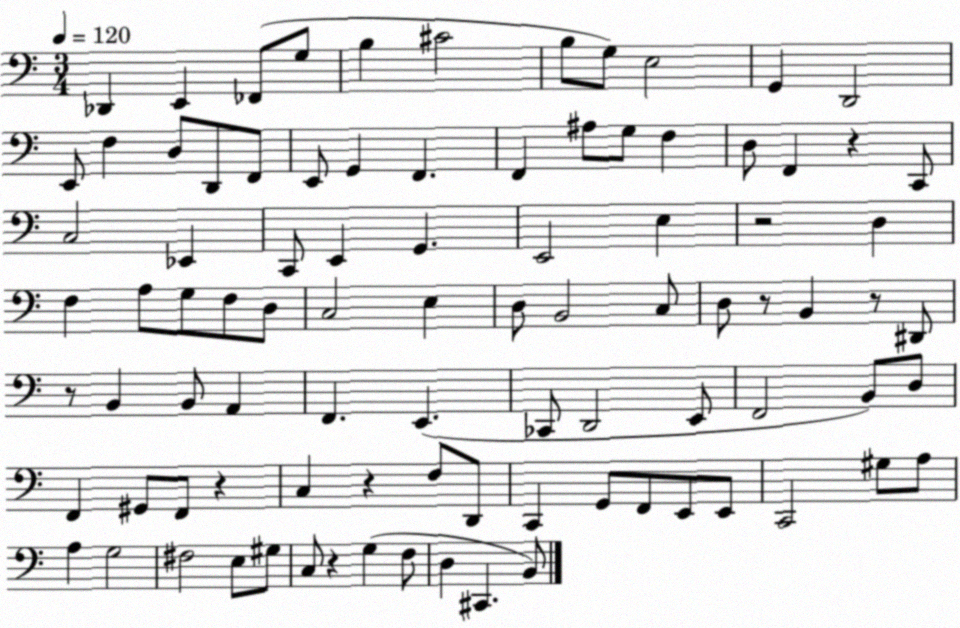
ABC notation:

X:1
T:
M:3/4
L:1/8
Q:1/4=120
K:C clef=bass
_D,,2 E,,2 (_F,, G, | B,2 ^C4 | B, G,) E,4 | G,,2 D,,4 |
E,, F,2 D, D,, F,, | E,, G,,2 F,,3 | F,,2 ^A, G, F,2 | D, F,,2 z2 C,, |
C,4 _E,,2 | C,, E,,2 G,,3 | E,,4 E,2 | z4 D,2 |
F,2 A, G, F, D, | C,4 E,2 | D, B,,4 C, | D, z B,,2 z ^D,, |
z B,,2 B,, A,,2 | F,,3 (E,,3 | _C,, D,,4 E,, | F,,4 B,,) D, |
F,,2 ^G,, F,, z2 | C,2 z2 F, D,, | C,,2 G,, F,, E,, E,, | C,,4 ^G, A, |
A,2 G,4 | ^F,4 E, ^G, | C, z2 (G,2 F, | D,2 ^C,,3 B,,) |]